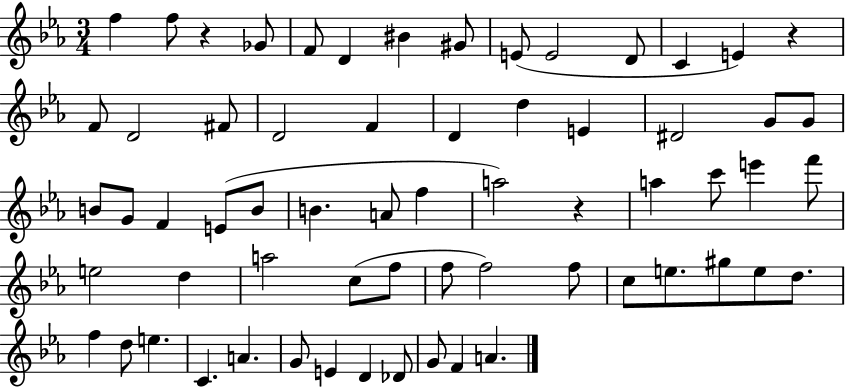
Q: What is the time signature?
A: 3/4